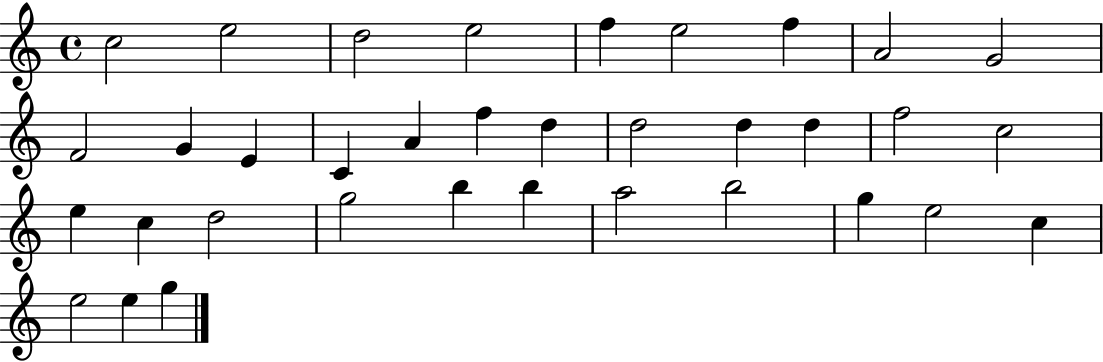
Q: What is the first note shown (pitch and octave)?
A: C5